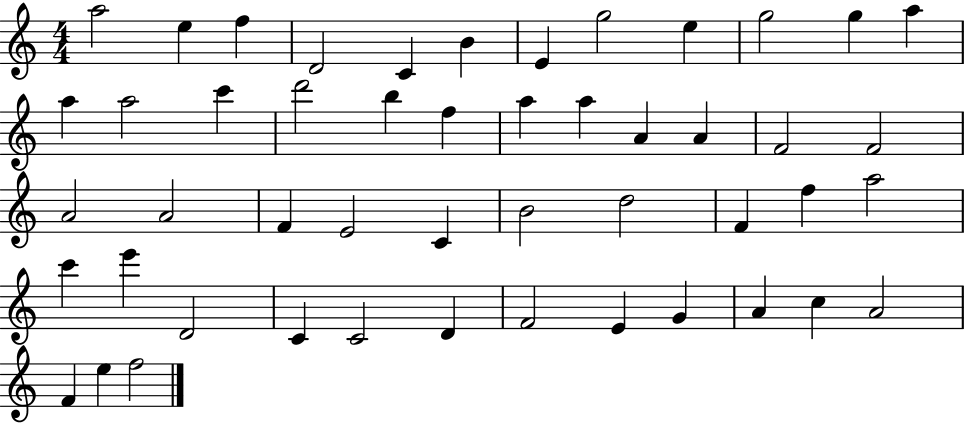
X:1
T:
M:4/4
L:1/8
K:C
a4 e2 f2 | D4 C2 B2 | E2 g4 e2 | g4 g2 a2 |
a2 a4 c'2 | d'4 b2 f2 | a2 a2 A2 A2 | F4 F4 |
A4 A4 | F2 E4 C2 | B4 d4 | F2 f2 a4 |
c'2 e'2 D4 | C2 C4 D2 | F4 E2 G2 | A2 c2 A4 |
F2 e2 f4 |]